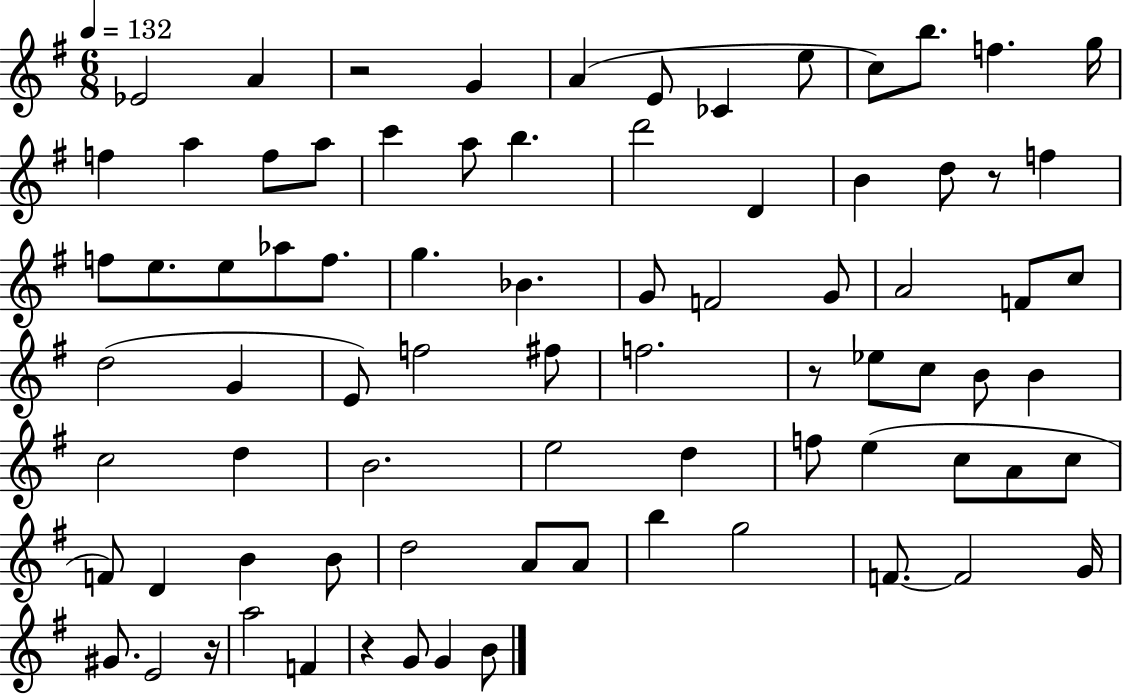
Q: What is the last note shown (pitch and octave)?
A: B4